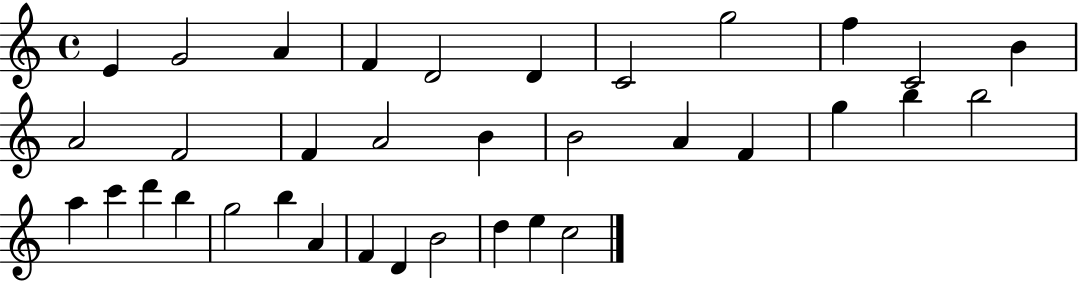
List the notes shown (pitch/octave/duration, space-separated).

E4/q G4/h A4/q F4/q D4/h D4/q C4/h G5/h F5/q C4/h B4/q A4/h F4/h F4/q A4/h B4/q B4/h A4/q F4/q G5/q B5/q B5/h A5/q C6/q D6/q B5/q G5/h B5/q A4/q F4/q D4/q B4/h D5/q E5/q C5/h